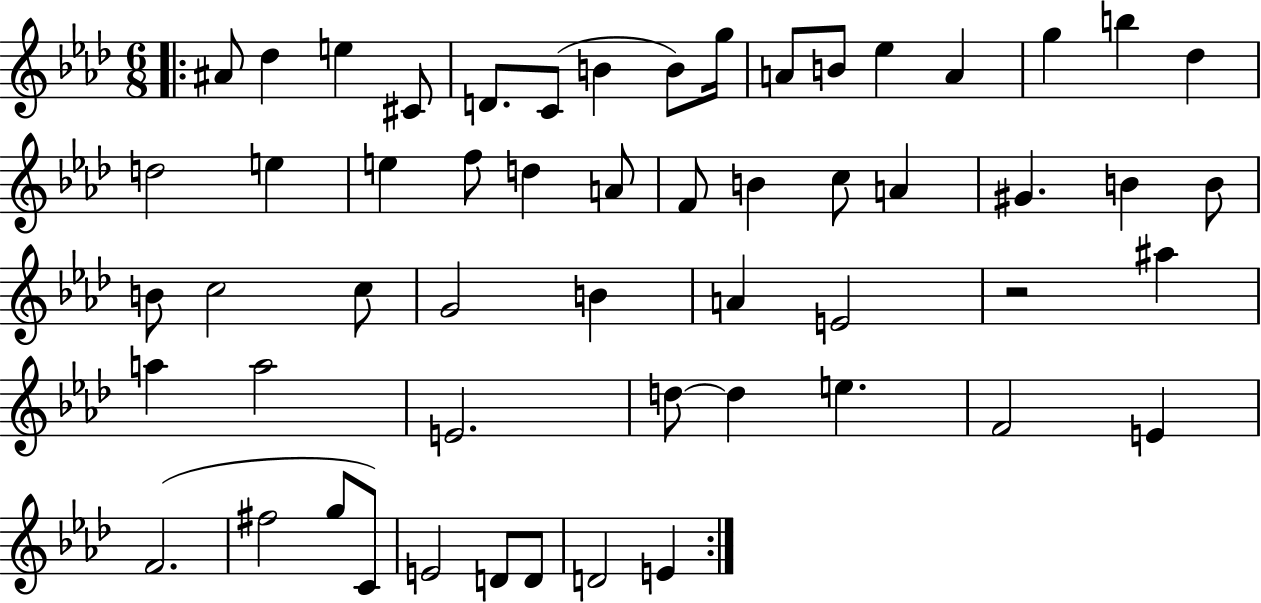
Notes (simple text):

A#4/e Db5/q E5/q C#4/e D4/e. C4/e B4/q B4/e G5/s A4/e B4/e Eb5/q A4/q G5/q B5/q Db5/q D5/h E5/q E5/q F5/e D5/q A4/e F4/e B4/q C5/e A4/q G#4/q. B4/q B4/e B4/e C5/h C5/e G4/h B4/q A4/q E4/h R/h A#5/q A5/q A5/h E4/h. D5/e D5/q E5/q. F4/h E4/q F4/h. F#5/h G5/e C4/e E4/h D4/e D4/e D4/h E4/q